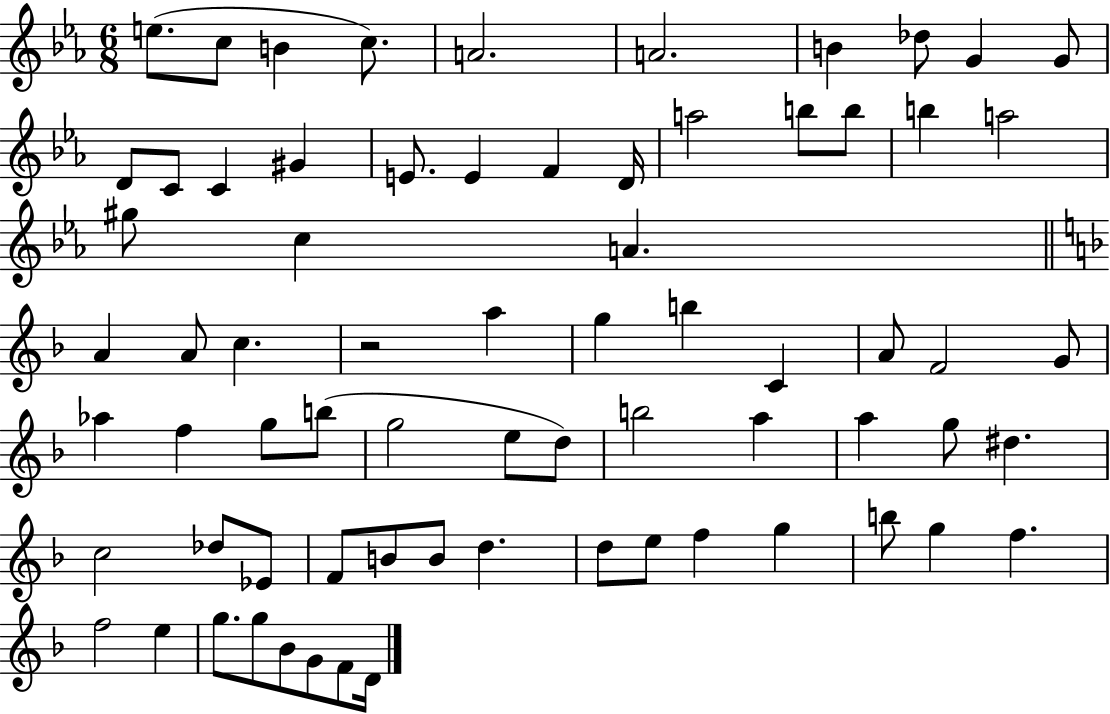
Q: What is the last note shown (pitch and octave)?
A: D4